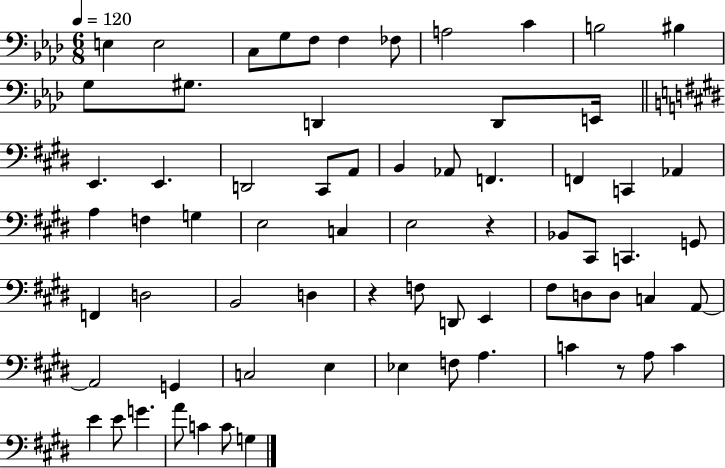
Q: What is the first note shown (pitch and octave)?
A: E3